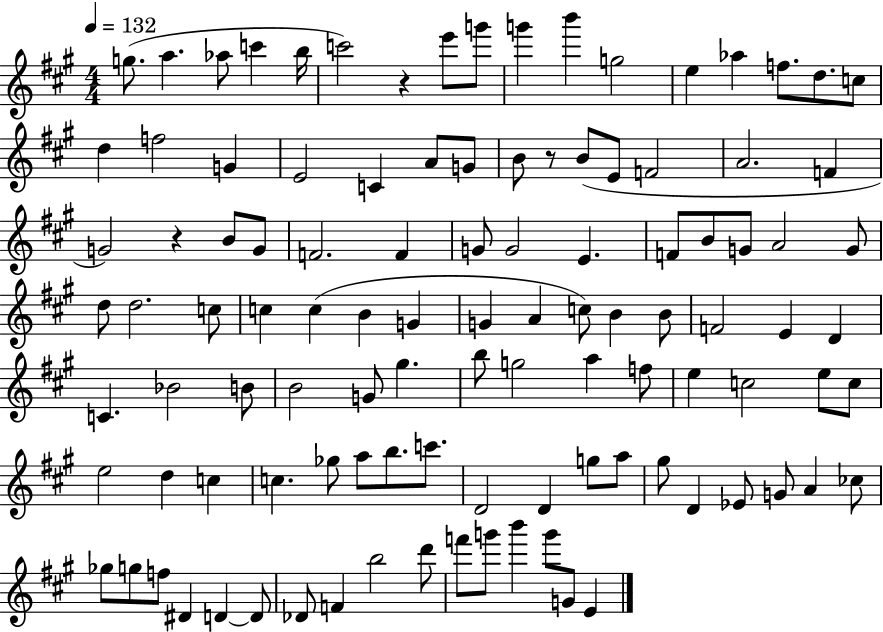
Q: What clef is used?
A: treble